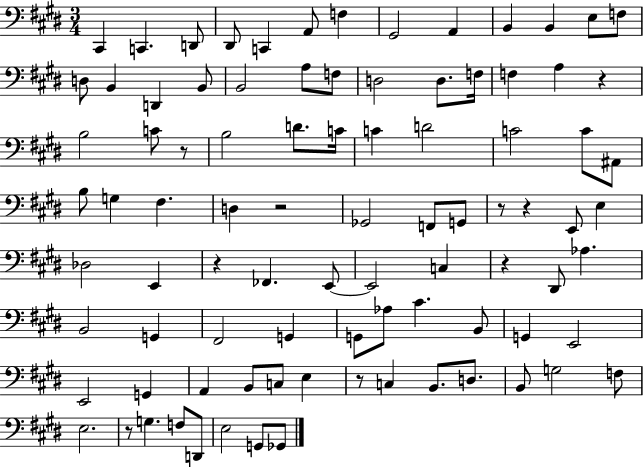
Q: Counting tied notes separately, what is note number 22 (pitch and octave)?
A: D3